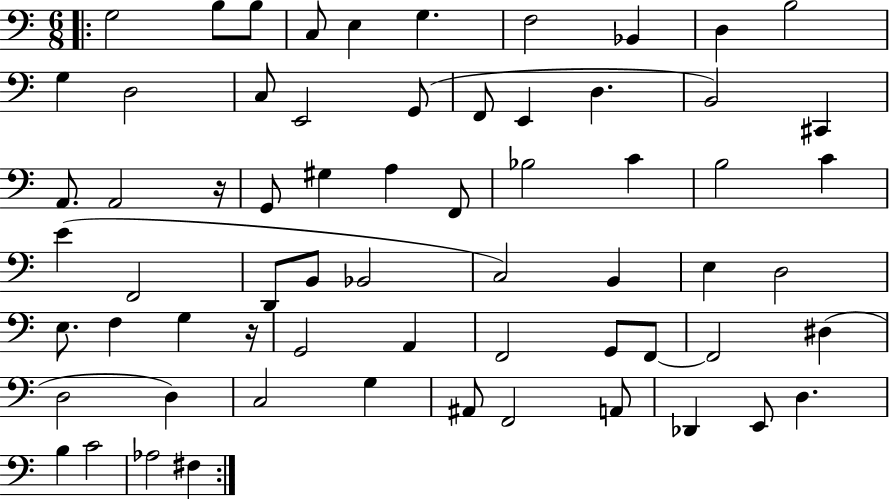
G3/h B3/e B3/e C3/e E3/q G3/q. F3/h Bb2/q D3/q B3/h G3/q D3/h C3/e E2/h G2/e F2/e E2/q D3/q. B2/h C#2/q A2/e. A2/h R/s G2/e G#3/q A3/q F2/e Bb3/h C4/q B3/h C4/q E4/q F2/h D2/e B2/e Bb2/h C3/h B2/q E3/q D3/h E3/e. F3/q G3/q R/s G2/h A2/q F2/h G2/e F2/e F2/h D#3/q D3/h D3/q C3/h G3/q A#2/e F2/h A2/e Db2/q E2/e D3/q. B3/q C4/h Ab3/h F#3/q